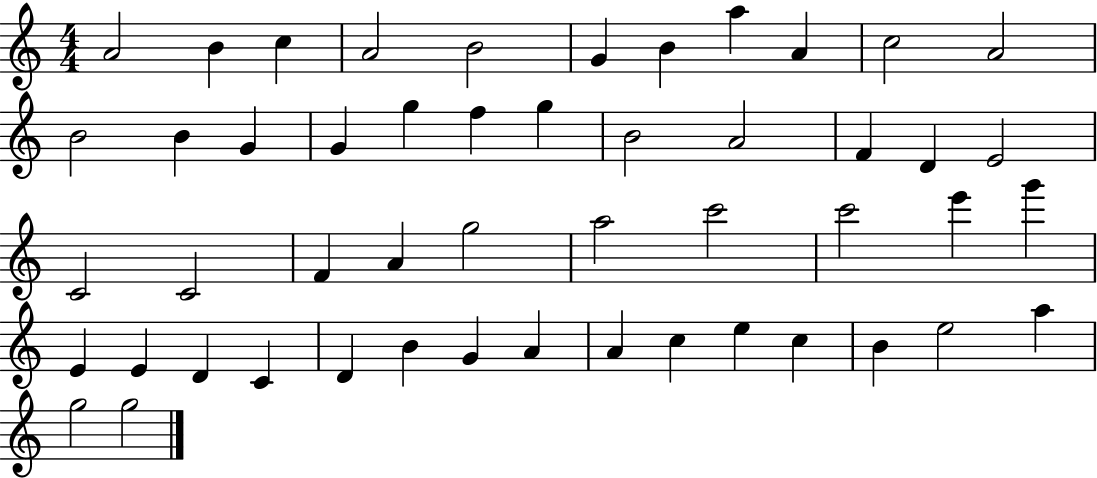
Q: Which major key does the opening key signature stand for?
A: C major